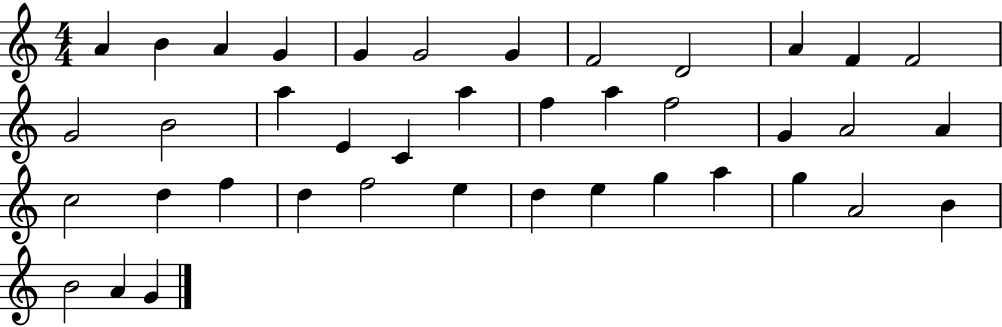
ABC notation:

X:1
T:
M:4/4
L:1/8
K:C
A2 B2 A2 G2 | G2 G4 G2 | F4 D4 | A2 F2 F4 |
G4 B4 | a2 E2 C2 a2 | f2 a2 f4 | G2 A4 A2 |
c4 d2 f2 | d2 f4 e2 | d2 e2 g2 a2 | g2 A4 B2 |
B4 A2 G2 |]